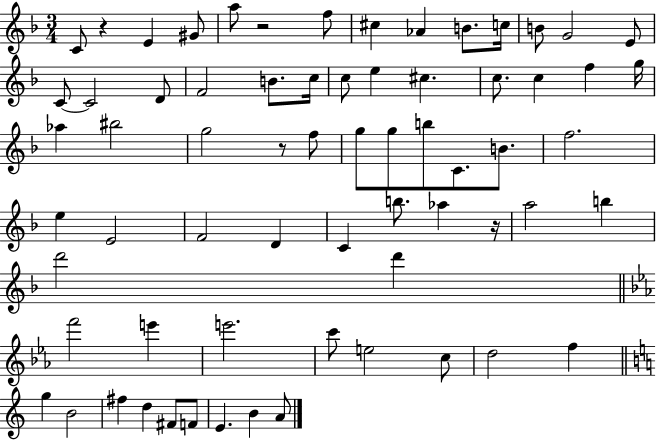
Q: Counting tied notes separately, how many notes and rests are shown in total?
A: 67